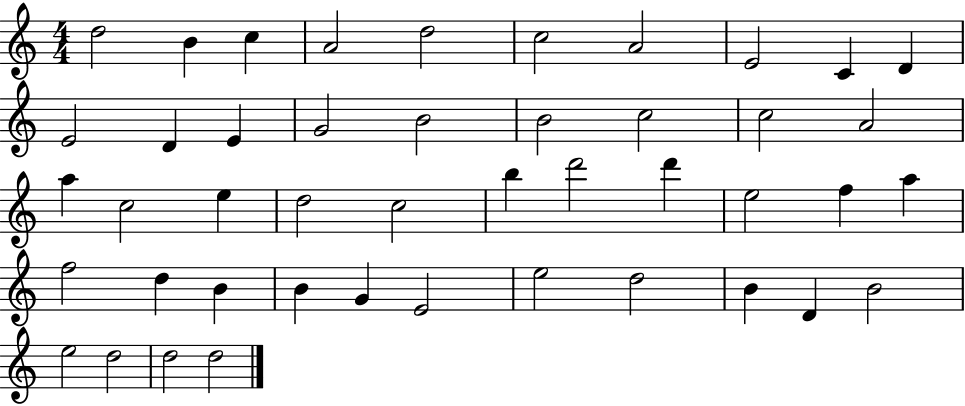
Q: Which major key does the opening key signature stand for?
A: C major